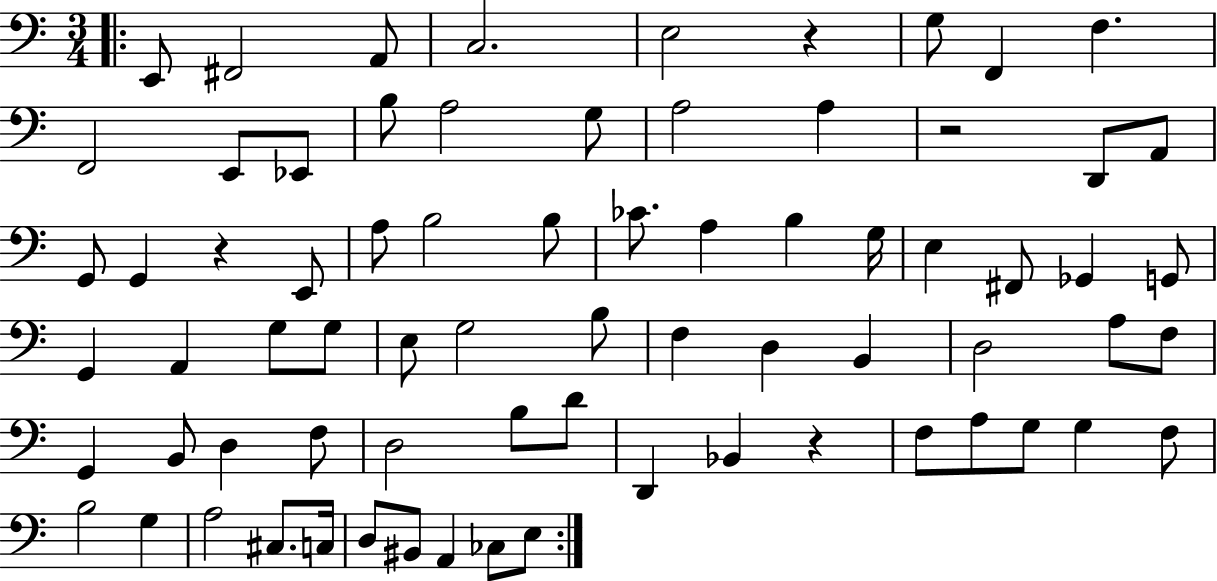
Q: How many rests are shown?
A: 4